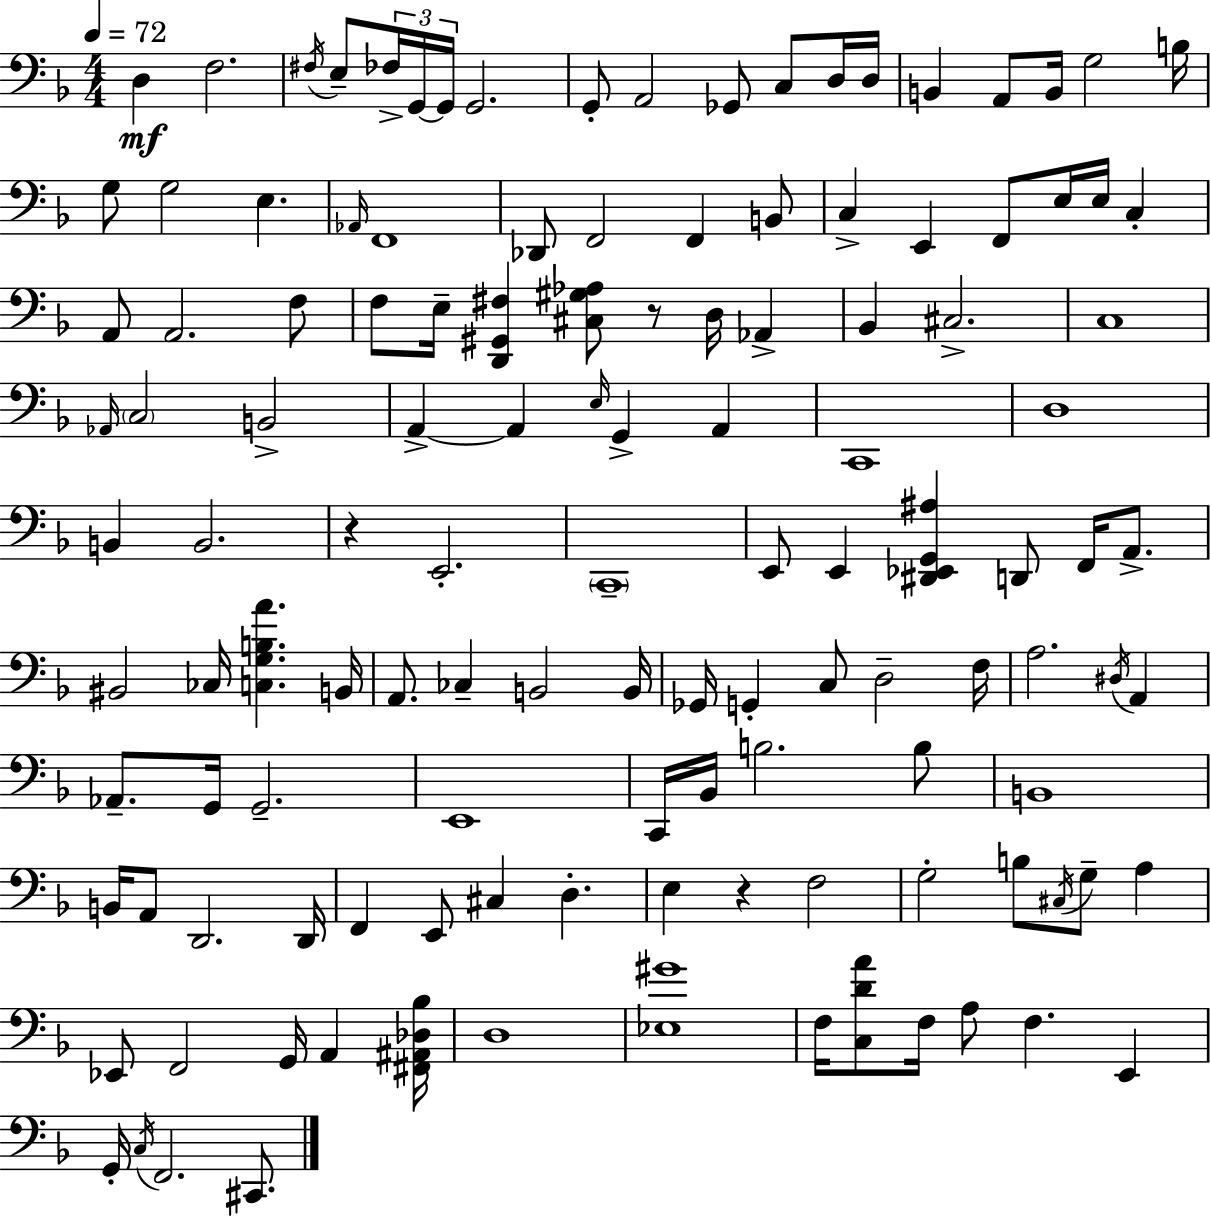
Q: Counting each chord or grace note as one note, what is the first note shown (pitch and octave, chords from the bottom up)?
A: D3